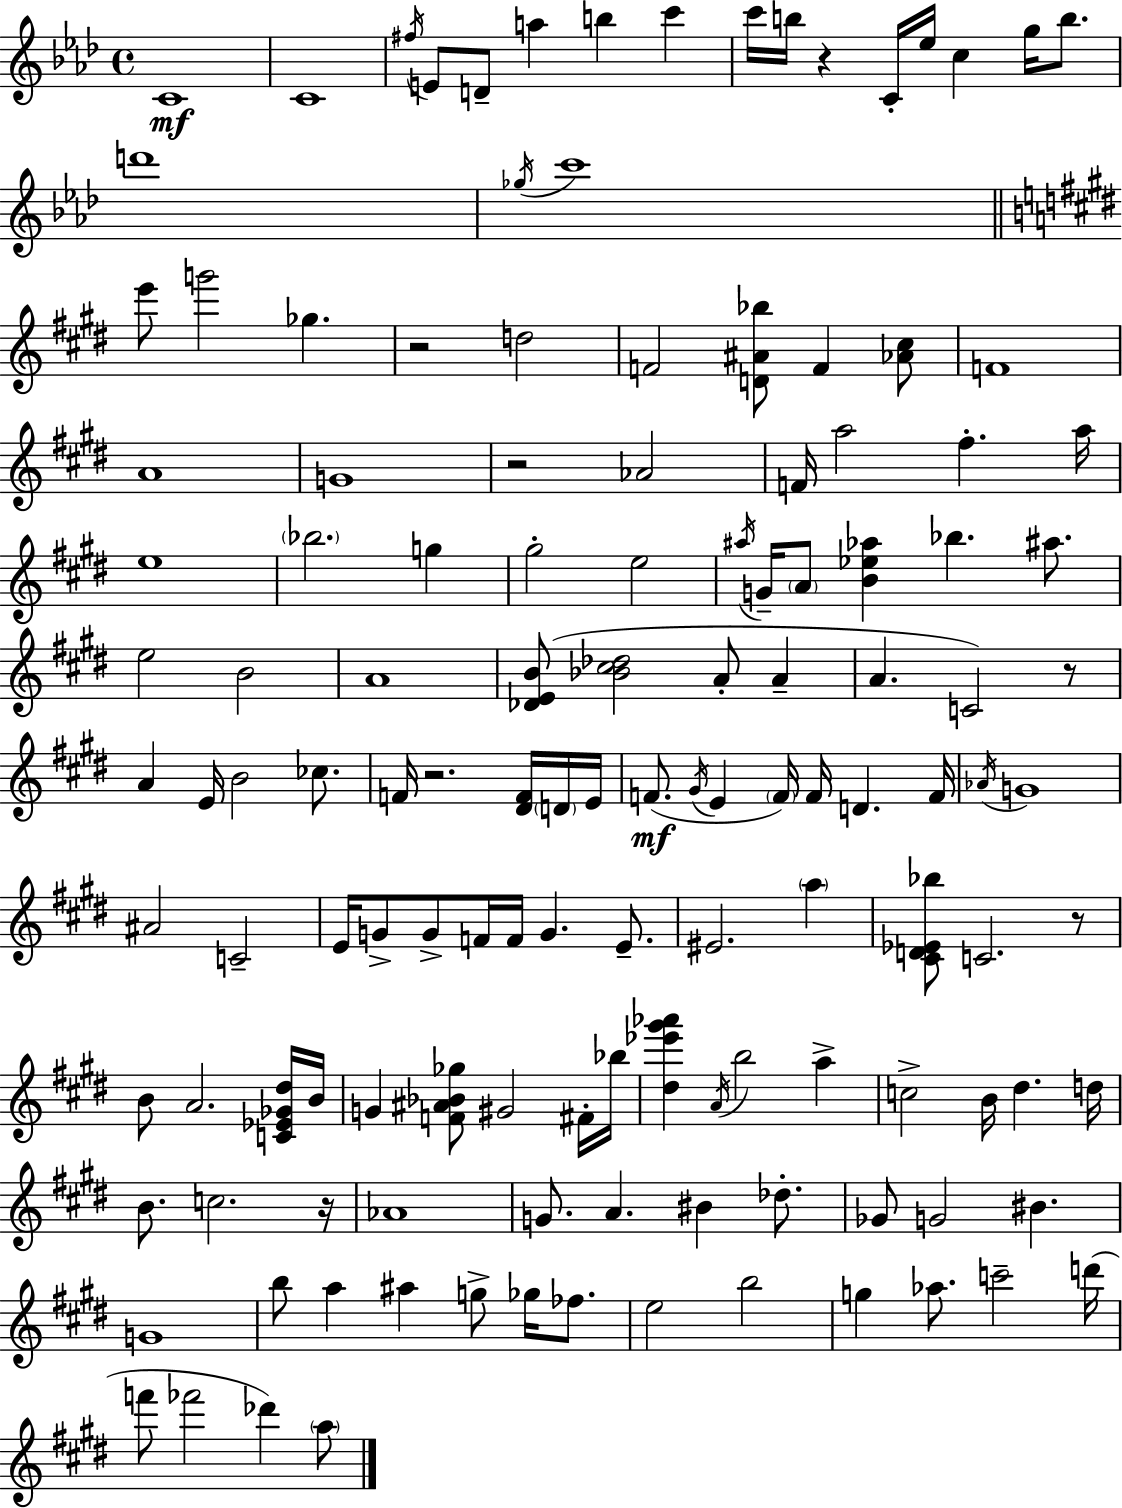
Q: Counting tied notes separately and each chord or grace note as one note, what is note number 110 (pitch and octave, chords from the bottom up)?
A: G4